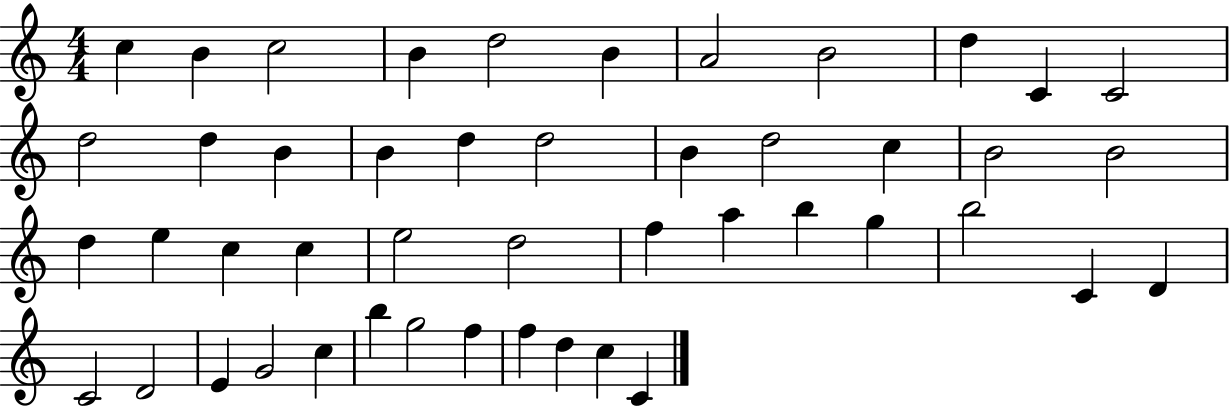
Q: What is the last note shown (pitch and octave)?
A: C4